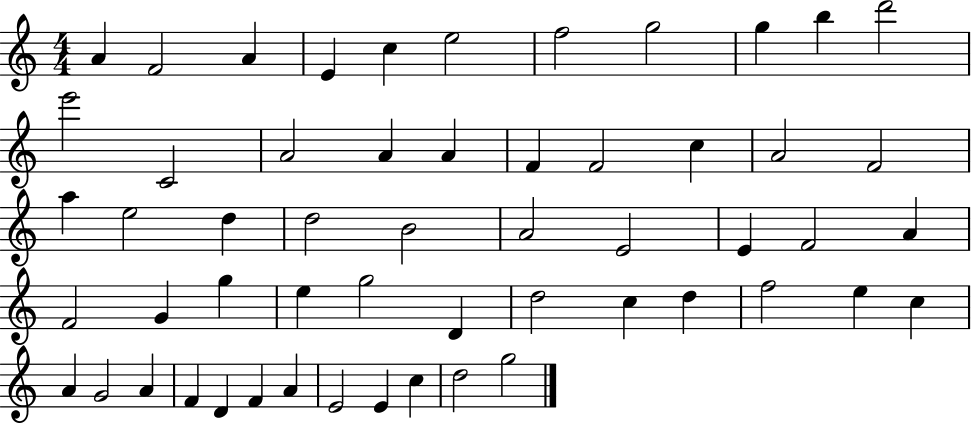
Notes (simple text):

A4/q F4/h A4/q E4/q C5/q E5/h F5/h G5/h G5/q B5/q D6/h E6/h C4/h A4/h A4/q A4/q F4/q F4/h C5/q A4/h F4/h A5/q E5/h D5/q D5/h B4/h A4/h E4/h E4/q F4/h A4/q F4/h G4/q G5/q E5/q G5/h D4/q D5/h C5/q D5/q F5/h E5/q C5/q A4/q G4/h A4/q F4/q D4/q F4/q A4/q E4/h E4/q C5/q D5/h G5/h